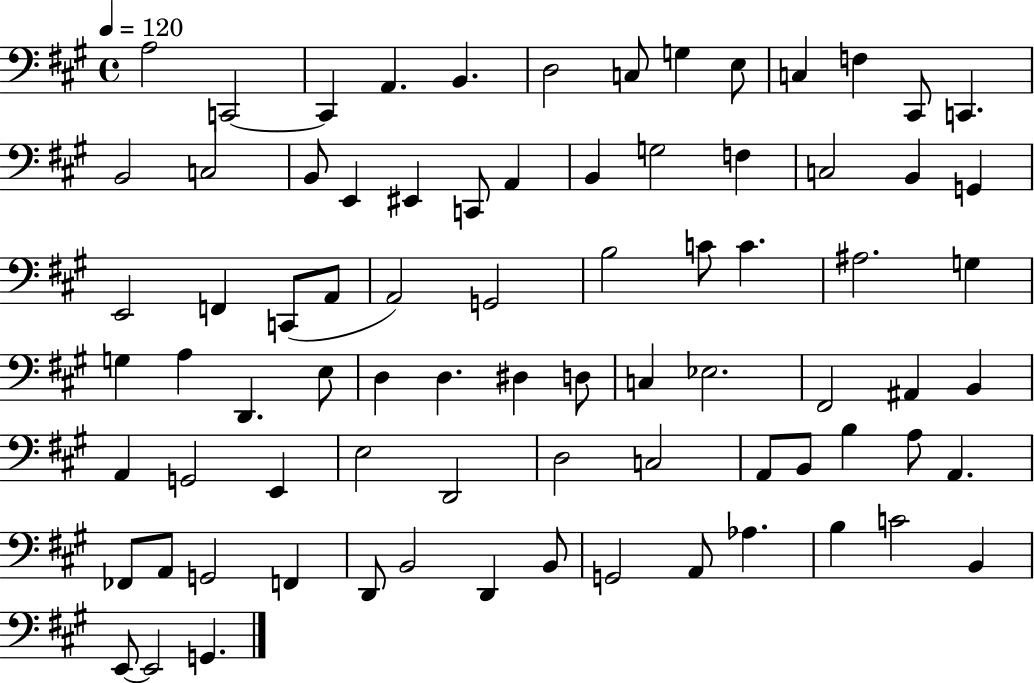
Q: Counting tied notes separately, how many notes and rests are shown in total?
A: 79